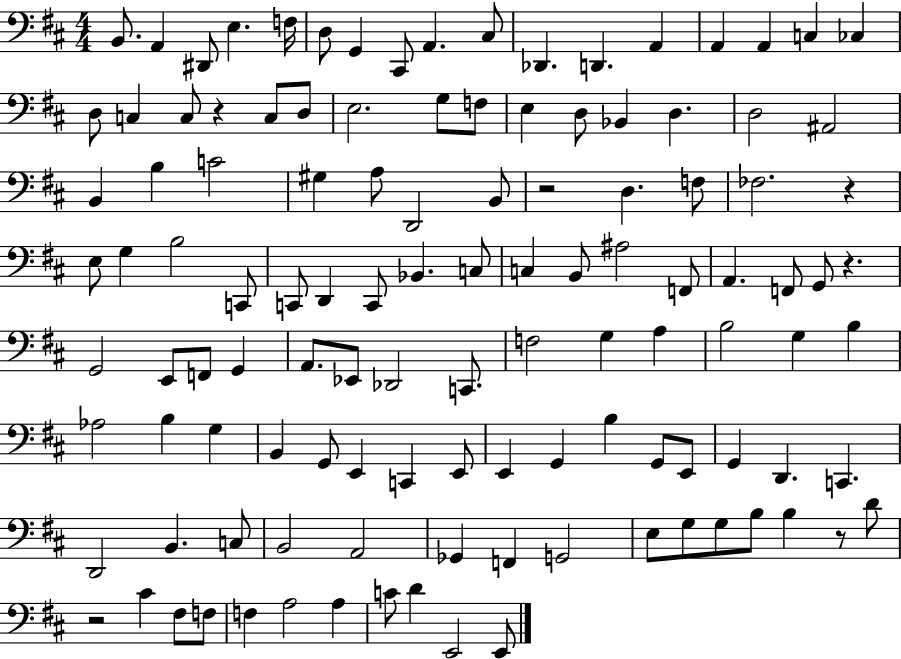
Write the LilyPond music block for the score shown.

{
  \clef bass
  \numericTimeSignature
  \time 4/4
  \key d \major
  b,8. a,4 dis,8 e4. f16 | d8 g,4 cis,8 a,4. cis8 | des,4. d,4. a,4 | a,4 a,4 c4 ces4 | \break d8 c4 c8 r4 c8 d8 | e2. g8 f8 | e4 d8 bes,4 d4. | d2 ais,2 | \break b,4 b4 c'2 | gis4 a8 d,2 b,8 | r2 d4. f8 | fes2. r4 | \break e8 g4 b2 c,8 | c,8 d,4 c,8 bes,4. c8 | c4 b,8 ais2 f,8 | a,4. f,8 g,8 r4. | \break g,2 e,8 f,8 g,4 | a,8. ees,8 des,2 c,8. | f2 g4 a4 | b2 g4 b4 | \break aes2 b4 g4 | b,4 g,8 e,4 c,4 e,8 | e,4 g,4 b4 g,8 e,8 | g,4 d,4. c,4. | \break d,2 b,4. c8 | b,2 a,2 | ges,4 f,4 g,2 | e8 g8 g8 b8 b4 r8 d'8 | \break r2 cis'4 fis8 f8 | f4 a2 a4 | c'8 d'4 e,2 e,8 | \bar "|."
}